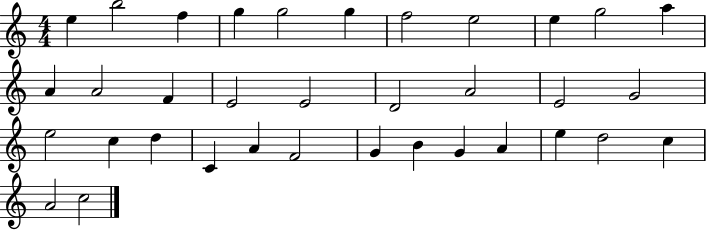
E5/q B5/h F5/q G5/q G5/h G5/q F5/h E5/h E5/q G5/h A5/q A4/q A4/h F4/q E4/h E4/h D4/h A4/h E4/h G4/h E5/h C5/q D5/q C4/q A4/q F4/h G4/q B4/q G4/q A4/q E5/q D5/h C5/q A4/h C5/h